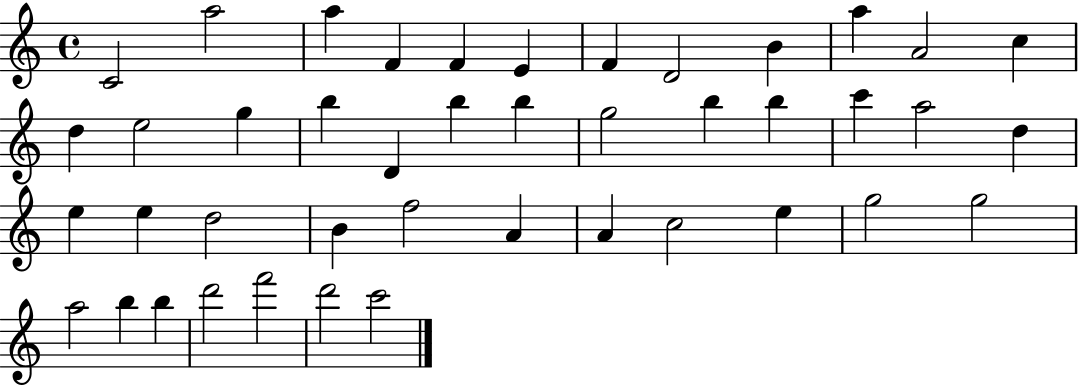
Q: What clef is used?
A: treble